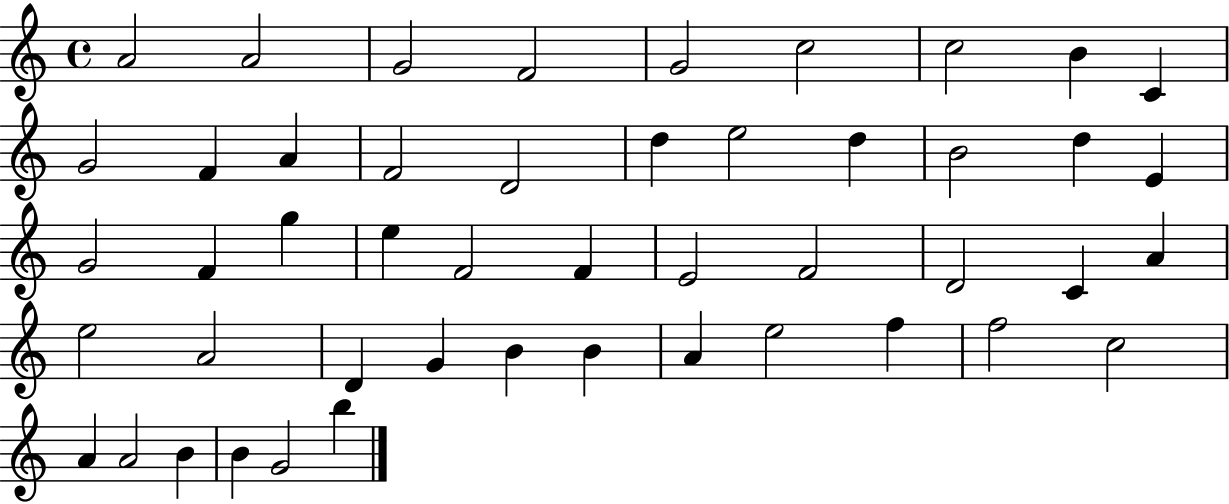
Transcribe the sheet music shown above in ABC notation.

X:1
T:
M:C
L:1/8
K:C
A4 A4 | G4 F4 | G4 c4 | c4 B2 C2 |
G4 F2 A2 | F4 D4 | d2 e4 d2 | B4 d2 E2 |
G4 F2 g2 | e2 F4 F2 | E4 F4 | D4 C2 A2 |
e4 A4 | D2 G2 B2 B2 | A2 e4 f2 | f4 c4 |
A2 A4 B2 | B2 G4 b2 |]